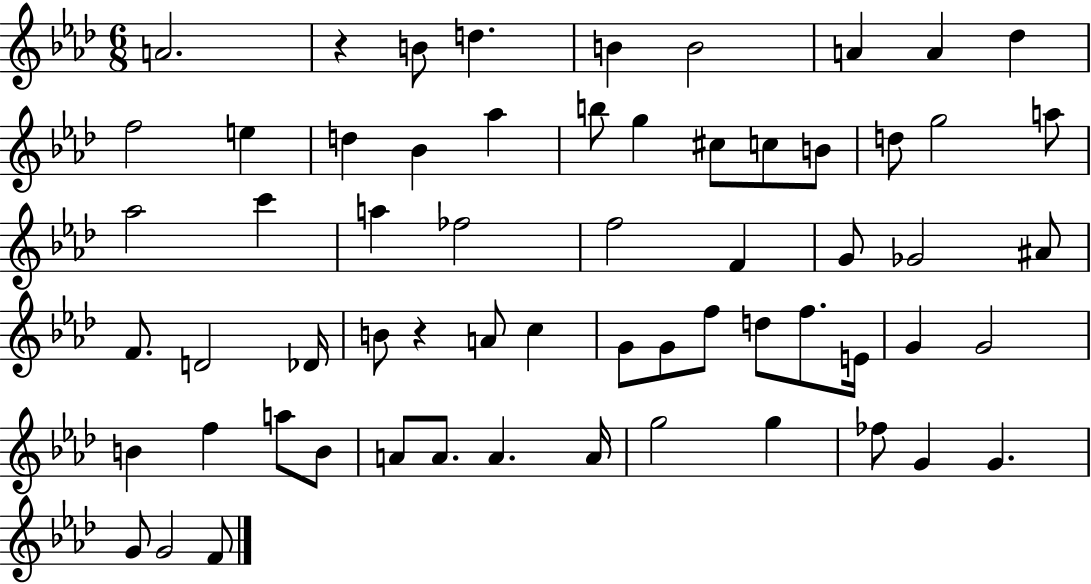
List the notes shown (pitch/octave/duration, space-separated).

A4/h. R/q B4/e D5/q. B4/q B4/h A4/q A4/q Db5/q F5/h E5/q D5/q Bb4/q Ab5/q B5/e G5/q C#5/e C5/e B4/e D5/e G5/h A5/e Ab5/h C6/q A5/q Fb5/h F5/h F4/q G4/e Gb4/h A#4/e F4/e. D4/h Db4/s B4/e R/q A4/e C5/q G4/e G4/e F5/e D5/e F5/e. E4/s G4/q G4/h B4/q F5/q A5/e B4/e A4/e A4/e. A4/q. A4/s G5/h G5/q Fb5/e G4/q G4/q. G4/e G4/h F4/e